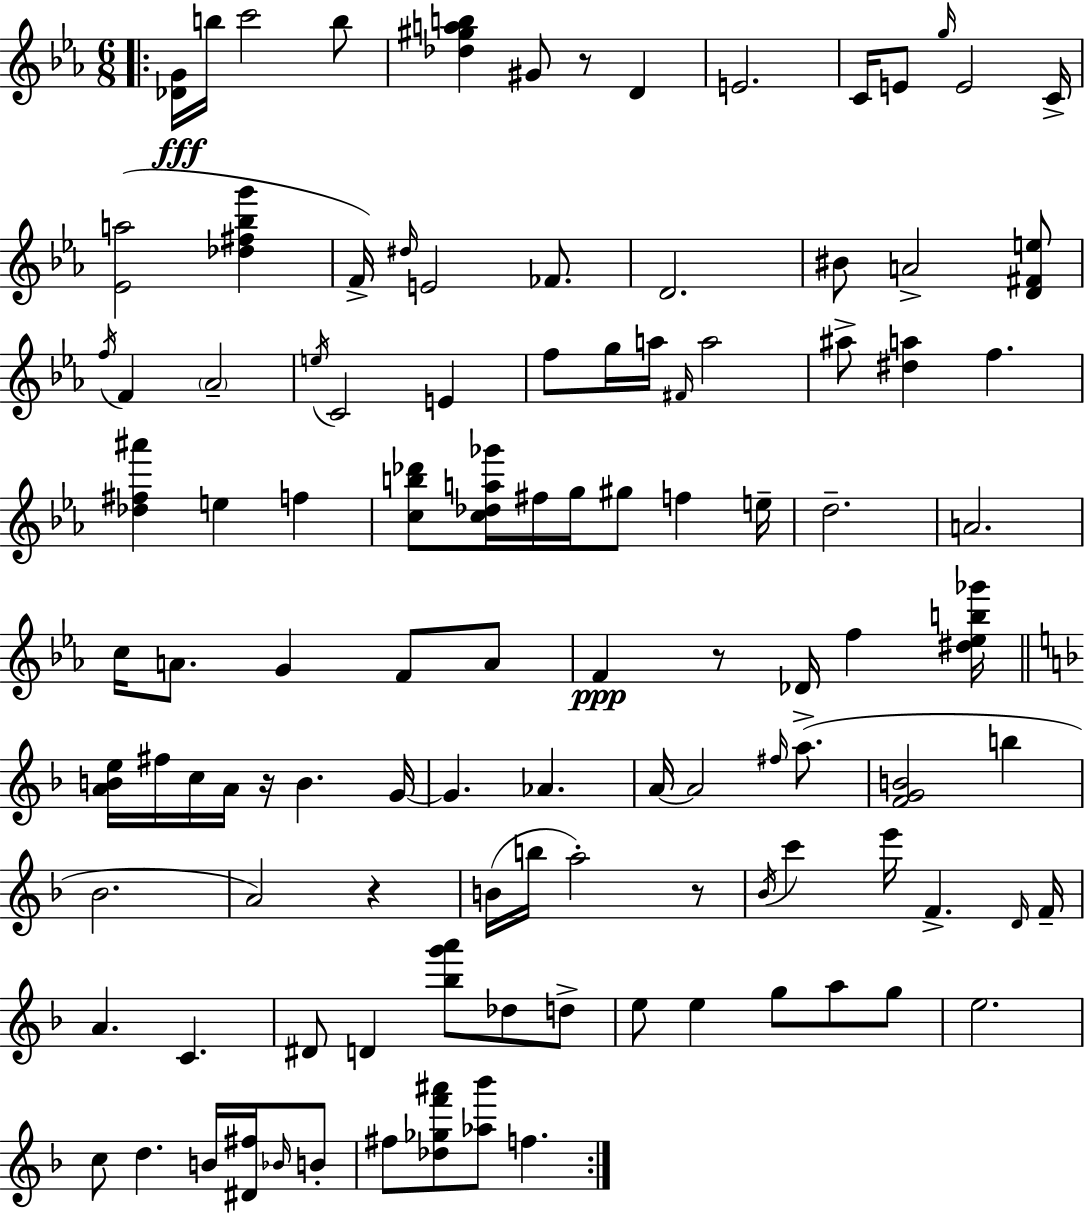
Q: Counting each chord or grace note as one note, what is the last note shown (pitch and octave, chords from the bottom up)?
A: F5